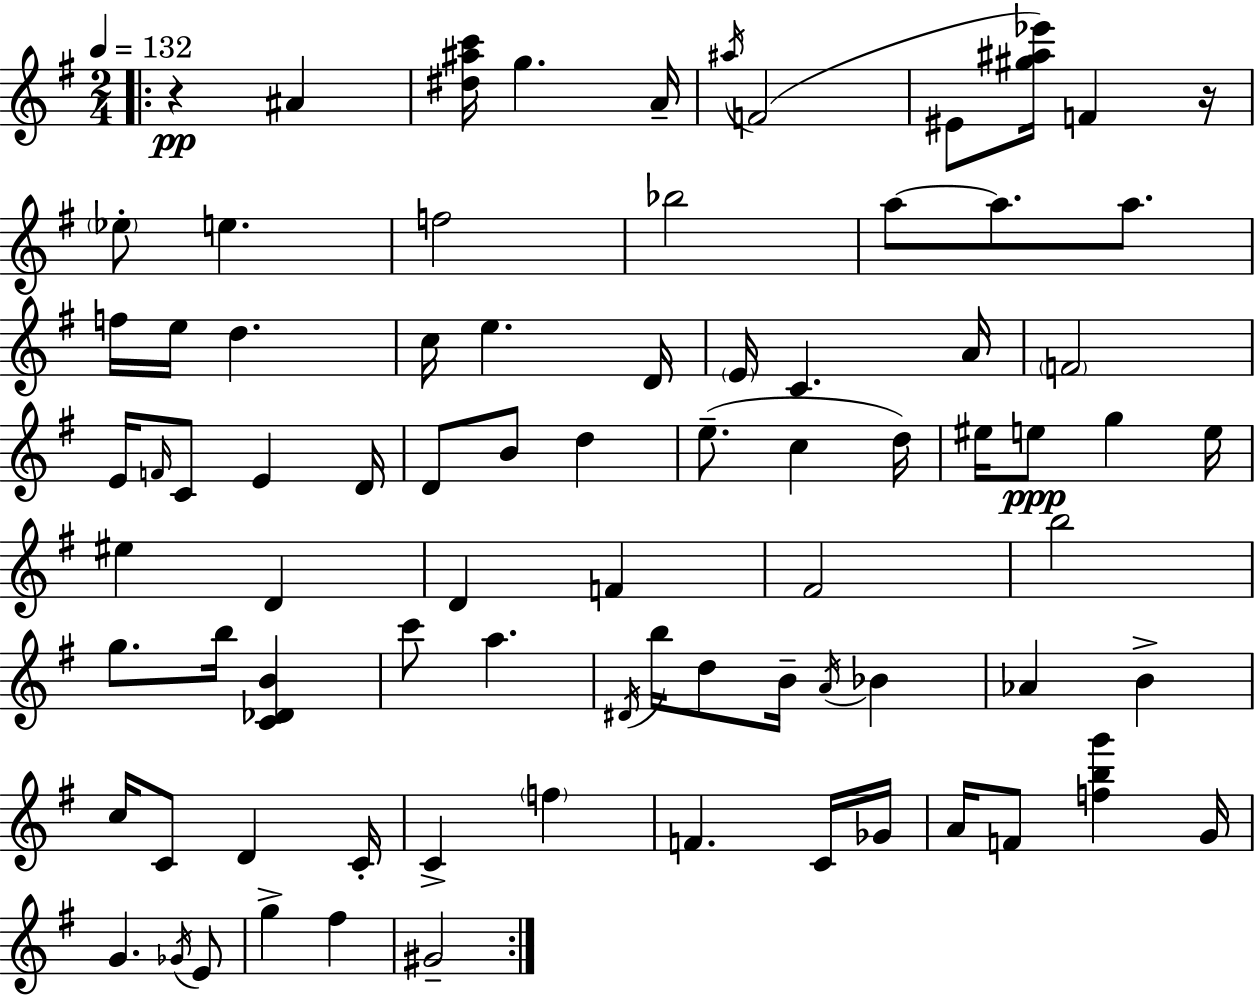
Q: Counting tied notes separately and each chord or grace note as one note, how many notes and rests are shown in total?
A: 81